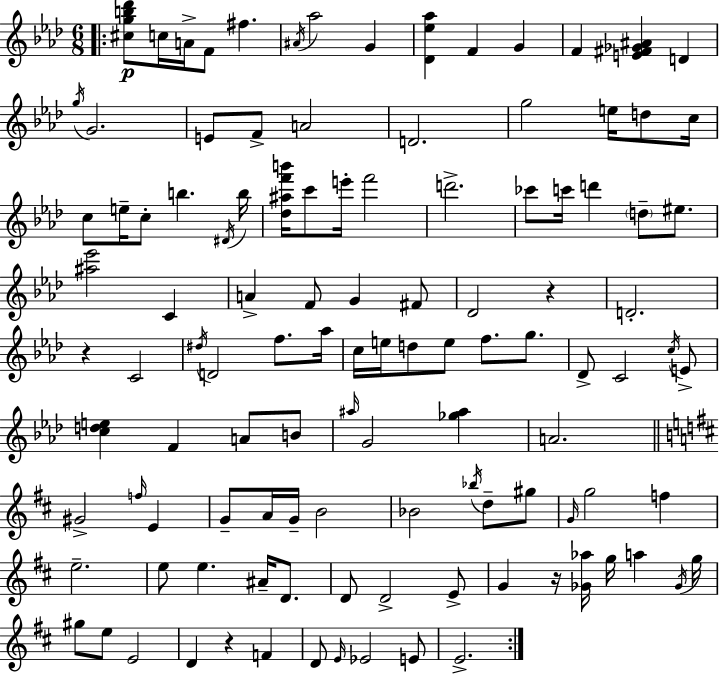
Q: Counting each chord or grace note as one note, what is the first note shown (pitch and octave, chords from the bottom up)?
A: [C#5,G5,B5,Db6]